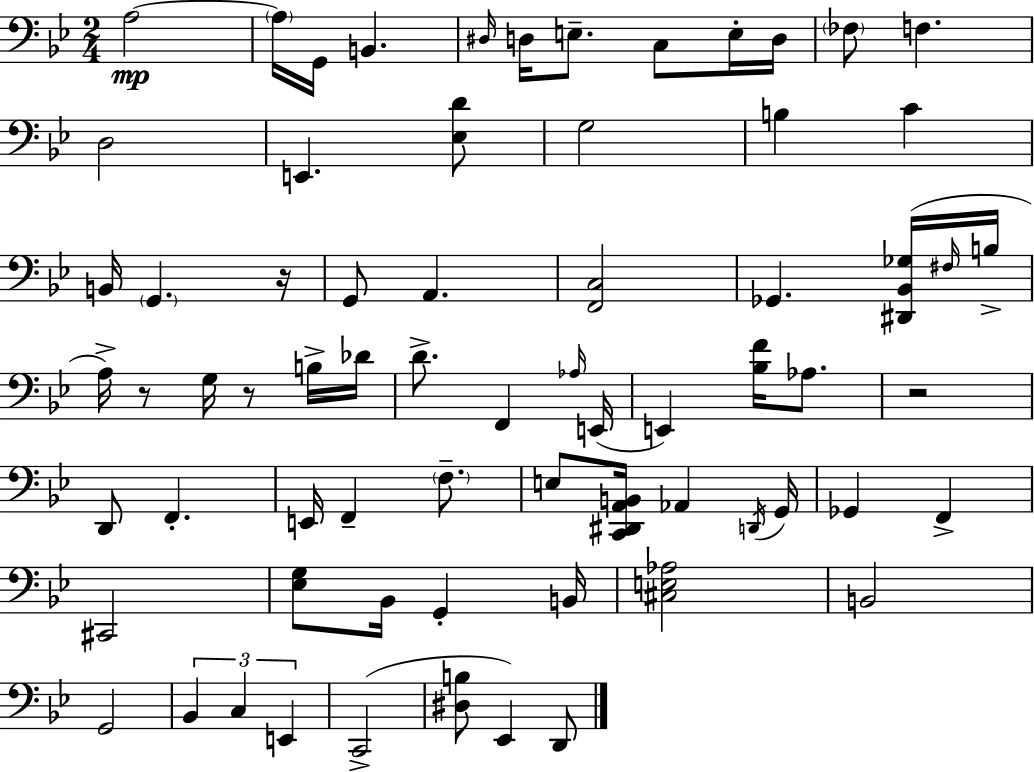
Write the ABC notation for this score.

X:1
T:
M:2/4
L:1/8
K:Gm clef=bass
!mp!A,4- | A,/2 G,,/2 =B,,3 | {^D,/2} =D,/2 !tenuto!=E,3/2 C, .=E,/2 =D,/2 | _F, =F,3 |
D,4 | =E,,3 [_E,D] | G,4 | =B,2 C2 |
=B,,/2 G,,3 z/2 | G,, A,,3 | [F,,C,]4 | _G,,3 ([^D,,B,,_G,]/2 {^F,/2} !accent!=B,/2 |
!accent!A,/2) z G,/2 z !accent!=B,/2 _D/2 | !accent!D3/2 F,,2 {_A,/2} (=E,,/2 | =E,,2) [B,F]/2 _A,3/2 | z4 |
D,, .F,,3 | =E,,/2 !tenuto!F,,2 !tenuto!F,3/2 | =E, [C,,^D,,A,,=B,,]/2 _A,,2 {/=D,,/2} G,,/2 | _G,,2 !accent!F,,2 |
^C,,4 | [E,G,] B,,/2 .G,,2 =B,,/2 | [^C,=E,_A,]4 | =B,,4 |
G,,4 | (3B,,2 C,2 =E,,2 | (!accent!C,,4 | [^D,=B,] E,,2) =D,, |]